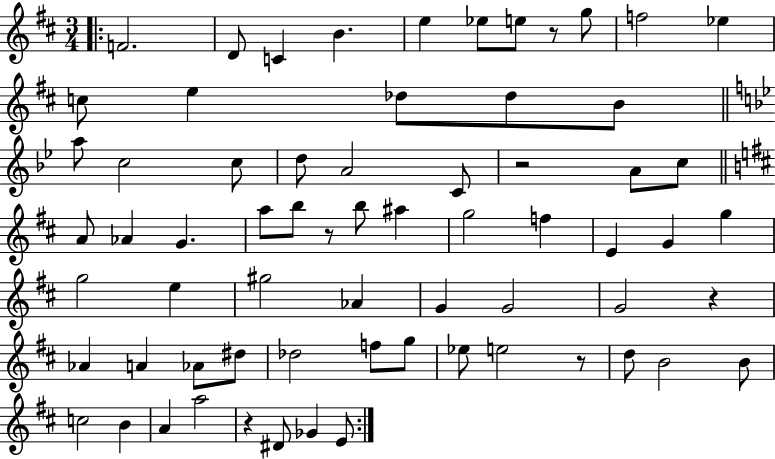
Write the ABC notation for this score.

X:1
T:
M:3/4
L:1/8
K:D
|: =F6 | D =C2 B3 | e2 _e =e z g | =f4 _e2 |
=c e2 _d _d B ||
K:Gm
a c4 c | d A4 C | z4 A c ||
K:D
A _A2 G3 | a b z b ^a2 | g4 =f2 | E2 G2 g2 |
g4 e2 | ^g4 _A2 | G2 G4 | G4 z2 |
_A2 =A2 _A ^d | _d4 =f g | _e =e4 z | d B4 B |
=c4 B2 | A2 a4 | z2 ^D _G2 E :|